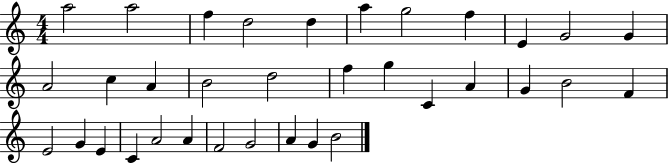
A5/h A5/h F5/q D5/h D5/q A5/q G5/h F5/q E4/q G4/h G4/q A4/h C5/q A4/q B4/h D5/h F5/q G5/q C4/q A4/q G4/q B4/h F4/q E4/h G4/q E4/q C4/q A4/h A4/q F4/h G4/h A4/q G4/q B4/h